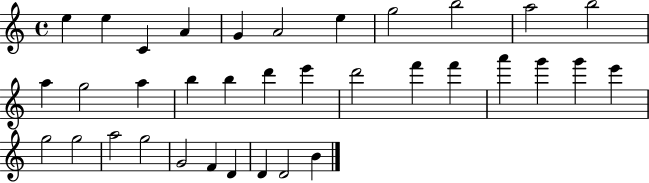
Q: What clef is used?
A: treble